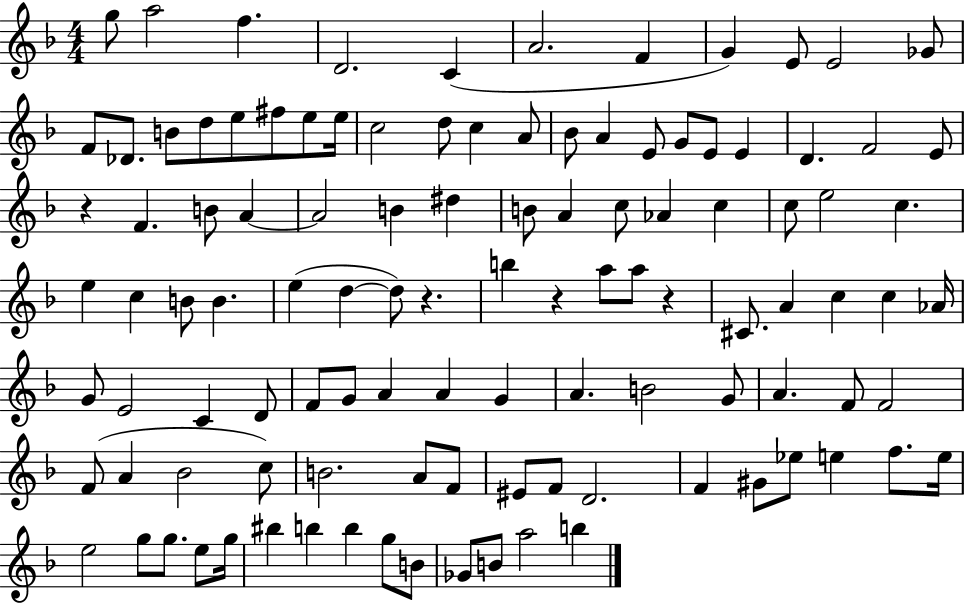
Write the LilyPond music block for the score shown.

{
  \clef treble
  \numericTimeSignature
  \time 4/4
  \key f \major
  g''8 a''2 f''4. | d'2. c'4( | a'2. f'4 | g'4) e'8 e'2 ges'8 | \break f'8 des'8. b'8 d''8 e''8 fis''8 e''8 e''16 | c''2 d''8 c''4 a'8 | bes'8 a'4 e'8 g'8 e'8 e'4 | d'4. f'2 e'8 | \break r4 f'4. b'8 a'4~ | a'2 b'4 dis''4 | b'8 a'4 c''8 aes'4 c''4 | c''8 e''2 c''4. | \break e''4 c''4 b'8 b'4. | e''4( d''4~ d''8) r4. | b''4 r4 a''8 a''8 r4 | cis'8. a'4 c''4 c''4 aes'16 | \break g'8 e'2 c'4 d'8 | f'8 g'8 a'4 a'4 g'4 | a'4. b'2 g'8 | a'4. f'8 f'2 | \break f'8( a'4 bes'2 c''8) | b'2. a'8 f'8 | eis'8 f'8 d'2. | f'4 gis'8 ees''8 e''4 f''8. e''16 | \break e''2 g''8 g''8. e''8 g''16 | bis''4 b''4 b''4 g''8 b'8 | ges'8 b'8 a''2 b''4 | \bar "|."
}